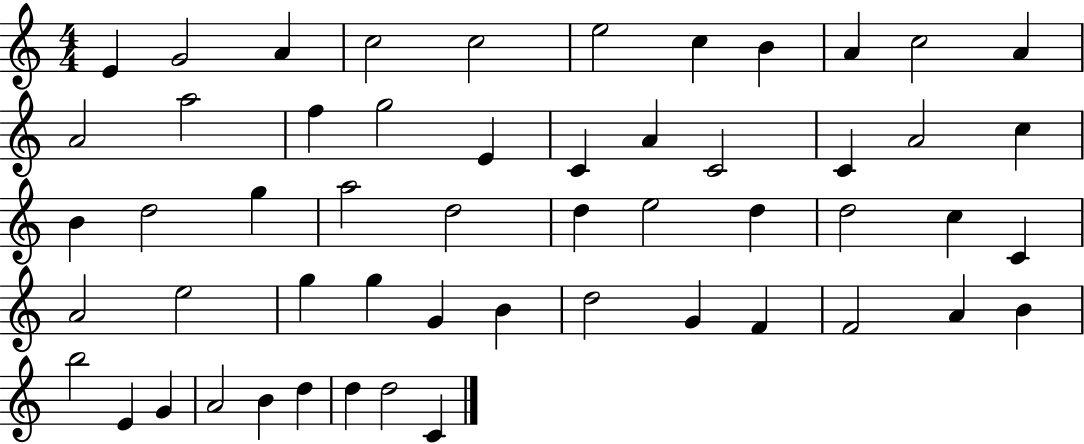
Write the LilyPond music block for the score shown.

{
  \clef treble
  \numericTimeSignature
  \time 4/4
  \key c \major
  e'4 g'2 a'4 | c''2 c''2 | e''2 c''4 b'4 | a'4 c''2 a'4 | \break a'2 a''2 | f''4 g''2 e'4 | c'4 a'4 c'2 | c'4 a'2 c''4 | \break b'4 d''2 g''4 | a''2 d''2 | d''4 e''2 d''4 | d''2 c''4 c'4 | \break a'2 e''2 | g''4 g''4 g'4 b'4 | d''2 g'4 f'4 | f'2 a'4 b'4 | \break b''2 e'4 g'4 | a'2 b'4 d''4 | d''4 d''2 c'4 | \bar "|."
}